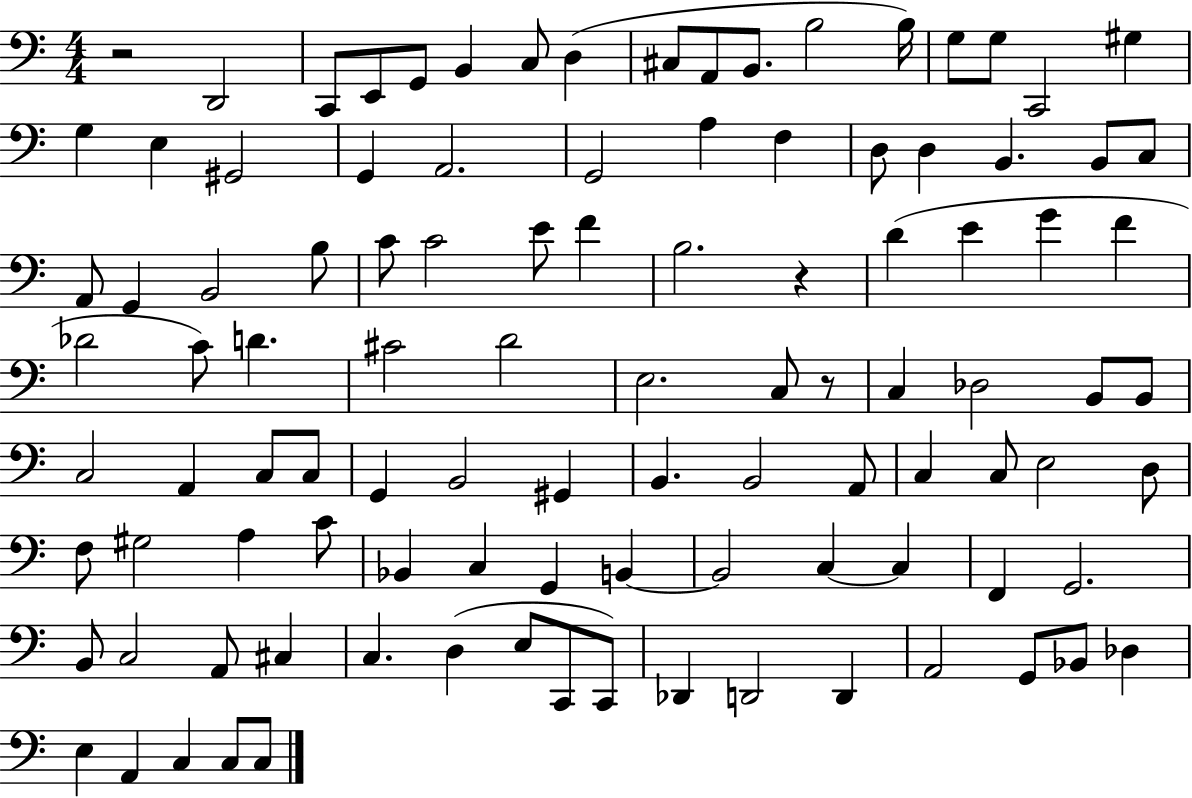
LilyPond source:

{
  \clef bass
  \numericTimeSignature
  \time 4/4
  \key c \major
  r2 d,2 | c,8 e,8 g,8 b,4 c8 d4( | cis8 a,8 b,8. b2 b16) | g8 g8 c,2 gis4 | \break g4 e4 gis,2 | g,4 a,2. | g,2 a4 f4 | d8 d4 b,4. b,8 c8 | \break a,8 g,4 b,2 b8 | c'8 c'2 e'8 f'4 | b2. r4 | d'4( e'4 g'4 f'4 | \break des'2 c'8) d'4. | cis'2 d'2 | e2. c8 r8 | c4 des2 b,8 b,8 | \break c2 a,4 c8 c8 | g,4 b,2 gis,4 | b,4. b,2 a,8 | c4 c8 e2 d8 | \break f8 gis2 a4 c'8 | bes,4 c4 g,4 b,4~ | b,2 c4~ c4 | f,4 g,2. | \break b,8 c2 a,8 cis4 | c4. d4( e8 c,8 c,8) | des,4 d,2 d,4 | a,2 g,8 bes,8 des4 | \break e4 a,4 c4 c8 c8 | \bar "|."
}